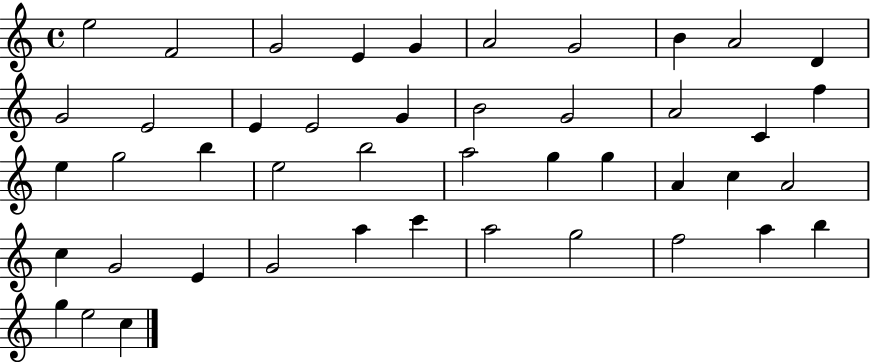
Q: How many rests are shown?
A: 0